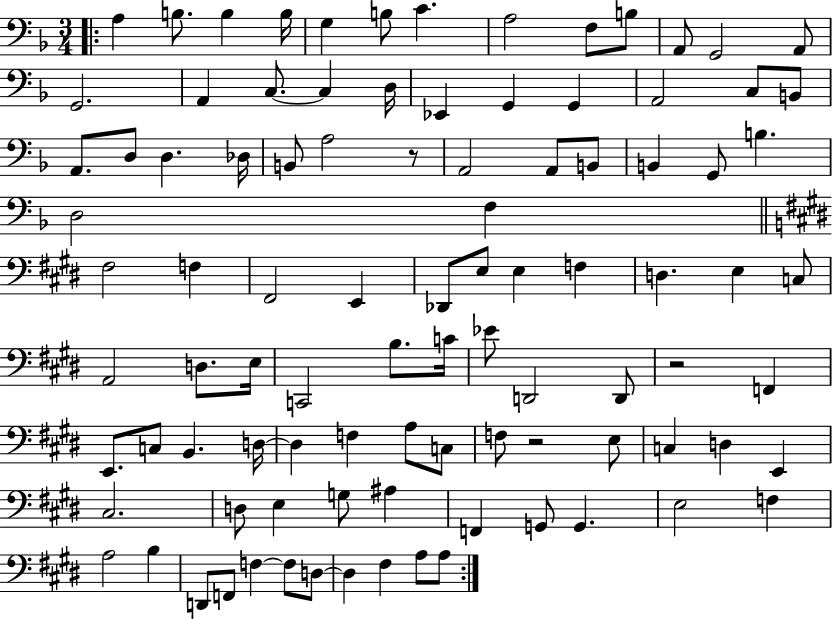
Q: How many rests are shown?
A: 3